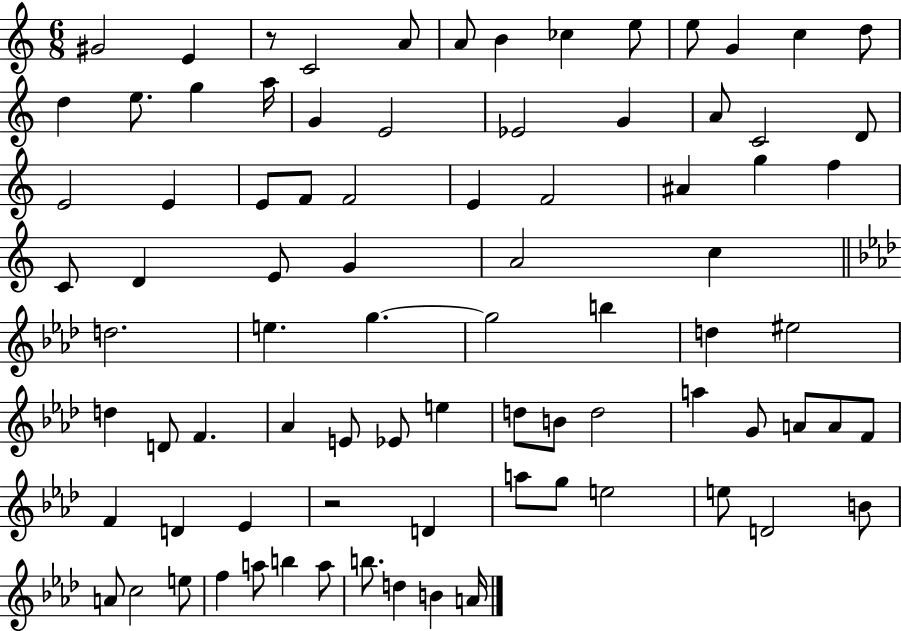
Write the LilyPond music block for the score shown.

{
  \clef treble
  \numericTimeSignature
  \time 6/8
  \key c \major
  gis'2 e'4 | r8 c'2 a'8 | a'8 b'4 ces''4 e''8 | e''8 g'4 c''4 d''8 | \break d''4 e''8. g''4 a''16 | g'4 e'2 | ees'2 g'4 | a'8 c'2 d'8 | \break e'2 e'4 | e'8 f'8 f'2 | e'4 f'2 | ais'4 g''4 f''4 | \break c'8 d'4 e'8 g'4 | a'2 c''4 | \bar "||" \break \key f \minor d''2. | e''4. g''4.~ | g''2 b''4 | d''4 eis''2 | \break d''4 d'8 f'4. | aes'4 e'8 ees'8 e''4 | d''8 b'8 d''2 | a''4 g'8 a'8 a'8 f'8 | \break f'4 d'4 ees'4 | r2 d'4 | a''8 g''8 e''2 | e''8 d'2 b'8 | \break a'8 c''2 e''8 | f''4 a''8 b''4 a''8 | b''8. d''4 b'4 a'16 | \bar "|."
}